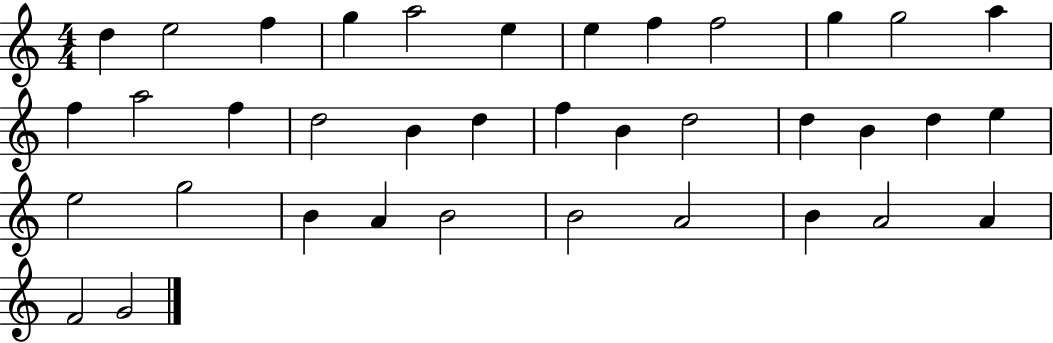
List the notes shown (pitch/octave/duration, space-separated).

D5/q E5/h F5/q G5/q A5/h E5/q E5/q F5/q F5/h G5/q G5/h A5/q F5/q A5/h F5/q D5/h B4/q D5/q F5/q B4/q D5/h D5/q B4/q D5/q E5/q E5/h G5/h B4/q A4/q B4/h B4/h A4/h B4/q A4/h A4/q F4/h G4/h